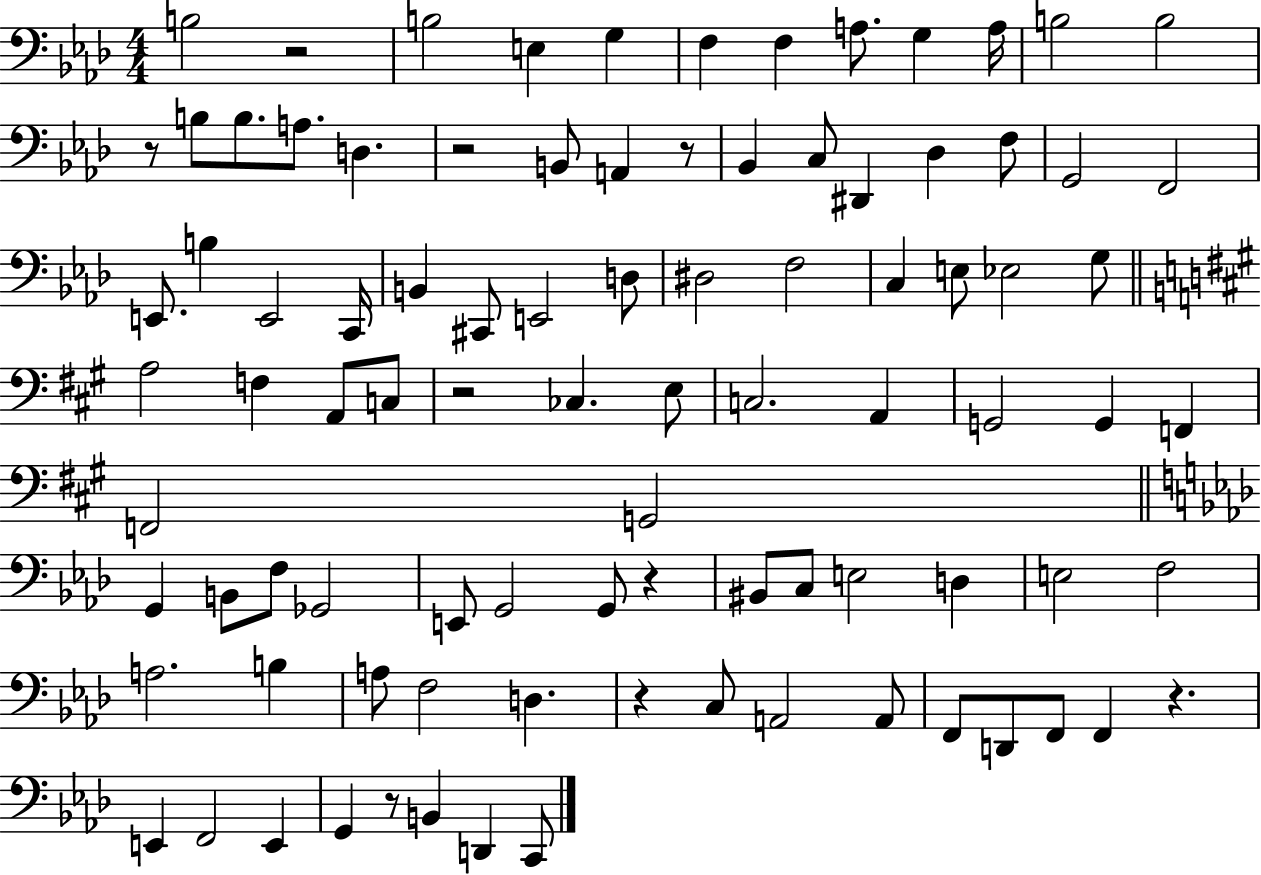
B3/h R/h B3/h E3/q G3/q F3/q F3/q A3/e. G3/q A3/s B3/h B3/h R/e B3/e B3/e. A3/e. D3/q. R/h B2/e A2/q R/e Bb2/q C3/e D#2/q Db3/q F3/e G2/h F2/h E2/e. B3/q E2/h C2/s B2/q C#2/e E2/h D3/e D#3/h F3/h C3/q E3/e Eb3/h G3/e A3/h F3/q A2/e C3/e R/h Cb3/q. E3/e C3/h. A2/q G2/h G2/q F2/q F2/h G2/h G2/q B2/e F3/e Gb2/h E2/e G2/h G2/e R/q B#2/e C3/e E3/h D3/q E3/h F3/h A3/h. B3/q A3/e F3/h D3/q. R/q C3/e A2/h A2/e F2/e D2/e F2/e F2/q R/q. E2/q F2/h E2/q G2/q R/e B2/q D2/q C2/e